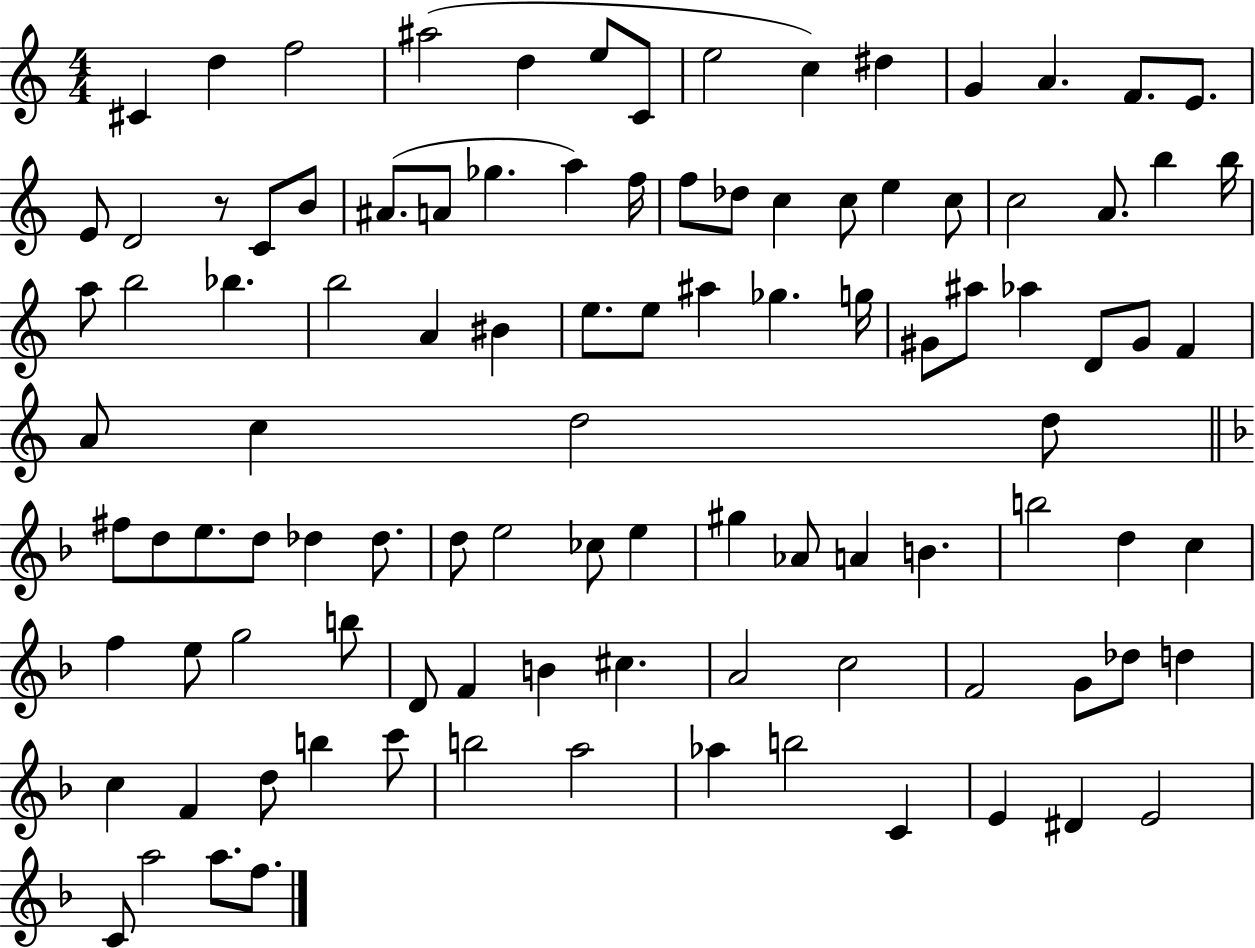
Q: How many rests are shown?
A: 1